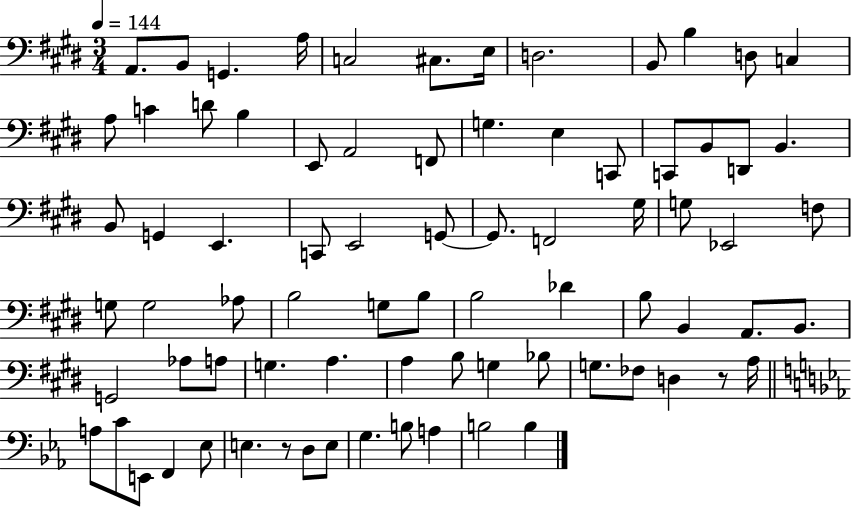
{
  \clef bass
  \numericTimeSignature
  \time 3/4
  \key e \major
  \tempo 4 = 144
  a,8. b,8 g,4. a16 | c2 cis8. e16 | d2. | b,8 b4 d8 c4 | \break a8 c'4 d'8 b4 | e,8 a,2 f,8 | g4. e4 c,8 | c,8 b,8 d,8 b,4. | \break b,8 g,4 e,4. | c,8 e,2 g,8~ | g,8. f,2 gis16 | g8 ees,2 f8 | \break g8 g2 aes8 | b2 g8 b8 | b2 des'4 | b8 b,4 a,8. b,8. | \break g,2 aes8 a8 | g4. a4. | a4 b8 g4 bes8 | g8. fes8 d4 r8 a16 | \break \bar "||" \break \key ees \major a8 c'8 e,8 f,4 ees8 | e4. r8 d8 e8 | g4. b8 a4 | b2 b4 | \break \bar "|."
}